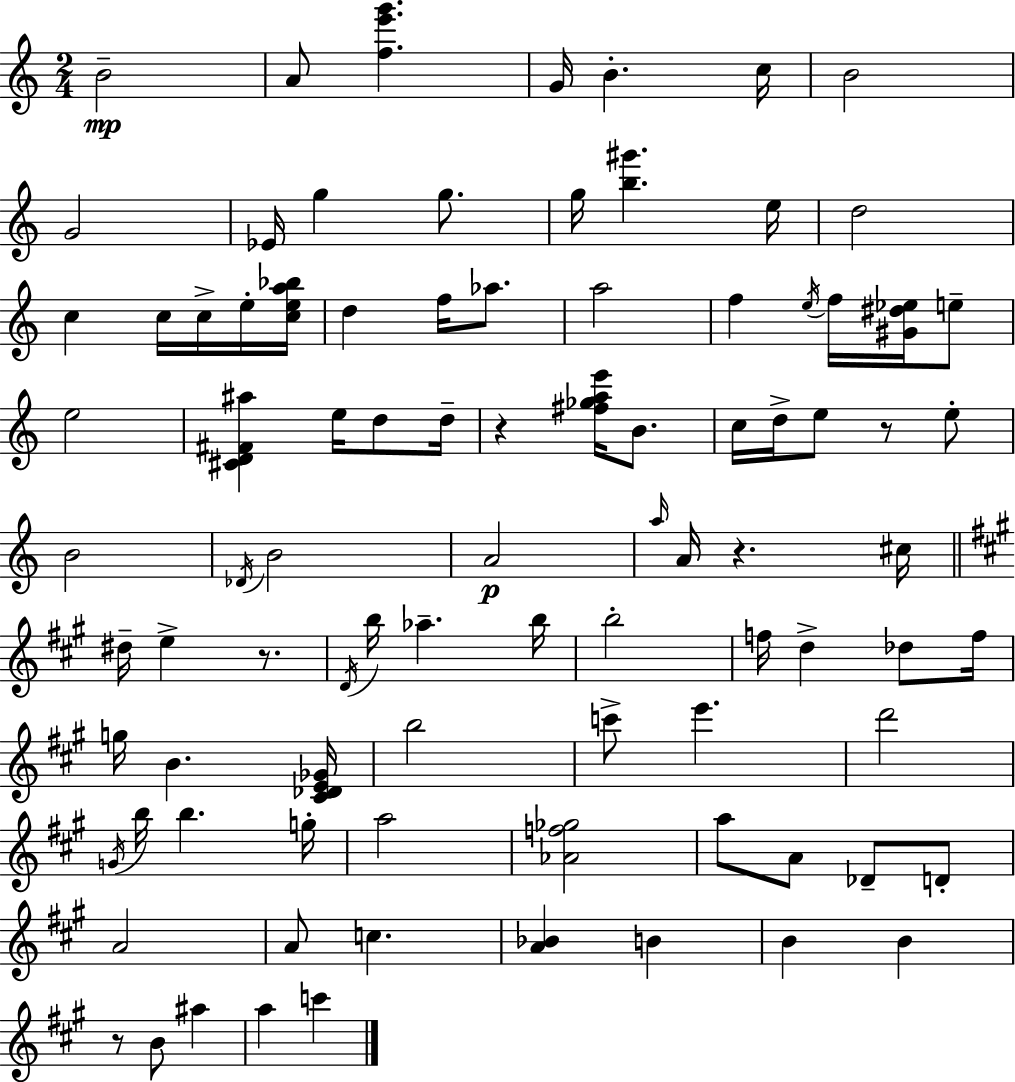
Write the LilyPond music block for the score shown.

{
  \clef treble
  \numericTimeSignature
  \time 2/4
  \key a \minor
  b'2--\mp | a'8 <f'' e''' g'''>4. | g'16 b'4.-. c''16 | b'2 | \break g'2 | ees'16 g''4 g''8. | g''16 <b'' gis'''>4. e''16 | d''2 | \break c''4 c''16 c''16-> e''16-. <c'' e'' a'' bes''>16 | d''4 f''16 aes''8. | a''2 | f''4 \acciaccatura { e''16 } f''16 <gis' dis'' ees''>16 e''8-- | \break e''2 | <cis' d' fis' ais''>4 e''16 d''8 d''16-- | r4 <fis'' ges'' a'' e'''>16 b'8. | c''16 d''16-> e''8 r8 e''8-. | \break b'2 | \acciaccatura { des'16 } b'2 | a'2\p | \grace { a''16 } a'16 r4. cis''16 | \break \bar "||" \break \key a \major dis''16-- e''4-> r8. | \acciaccatura { d'16 } b''16 aes''4.-- b''16 | b''2-. | f''16 d''4-> des''8 f''16 | \break g''16 b'4. <cis' des' e' ges'>16 | b''2 | c'''8-> e'''4. | d'''2 | \break \acciaccatura { g'16 } b''16 b''4. g''16-. | a''2 | <aes' f'' ges''>2 | a''8 a'8 des'8-- d'8-. | \break a'2 | a'8 c''4. | <a' bes'>4 b'4 | b'4 b'4 | \break r8 b'8 ais''4 | a''4 c'''4 | \bar "|."
}